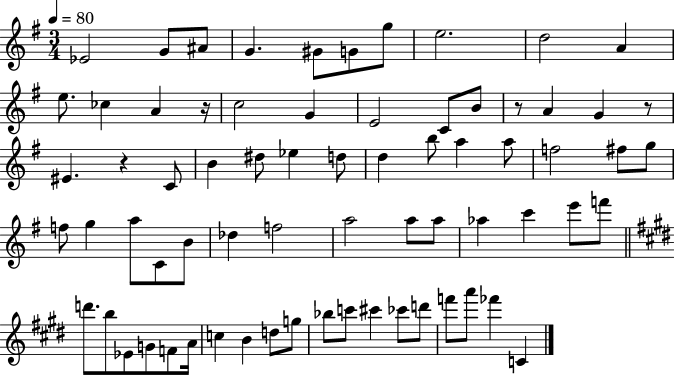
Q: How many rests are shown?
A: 4